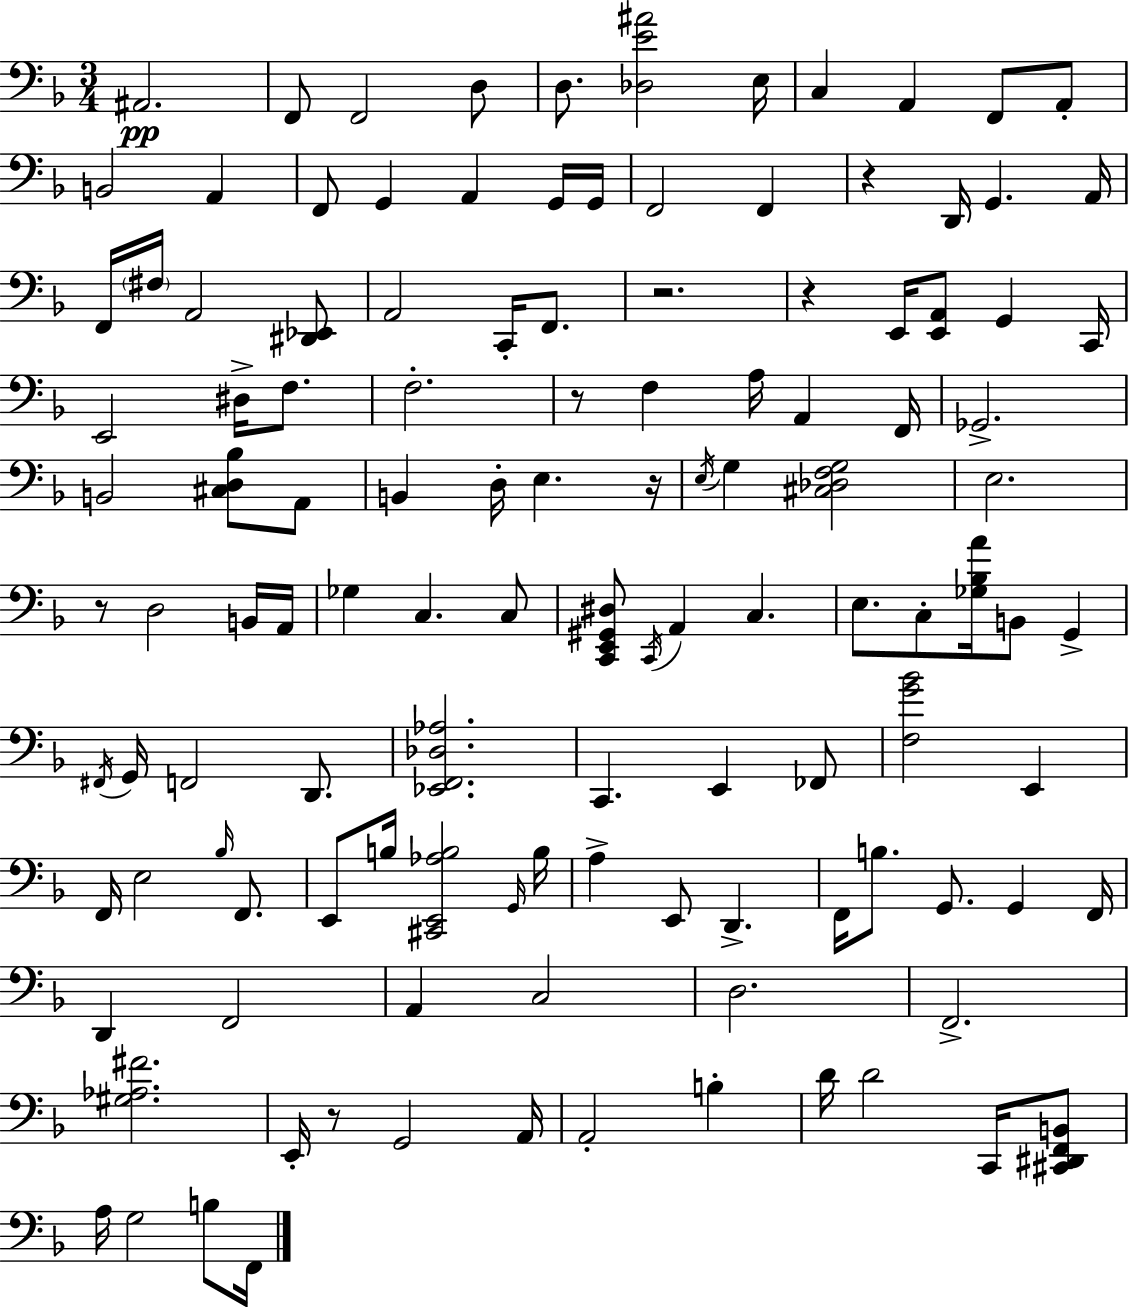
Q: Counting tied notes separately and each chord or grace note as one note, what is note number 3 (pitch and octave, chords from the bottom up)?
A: F2